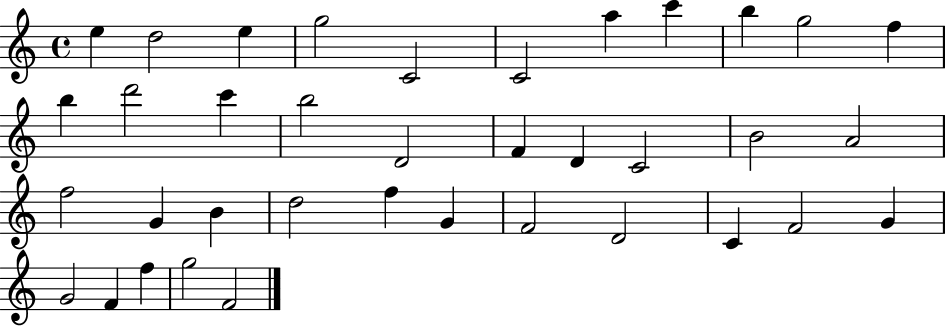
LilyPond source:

{
  \clef treble
  \time 4/4
  \defaultTimeSignature
  \key c \major
  e''4 d''2 e''4 | g''2 c'2 | c'2 a''4 c'''4 | b''4 g''2 f''4 | \break b''4 d'''2 c'''4 | b''2 d'2 | f'4 d'4 c'2 | b'2 a'2 | \break f''2 g'4 b'4 | d''2 f''4 g'4 | f'2 d'2 | c'4 f'2 g'4 | \break g'2 f'4 f''4 | g''2 f'2 | \bar "|."
}